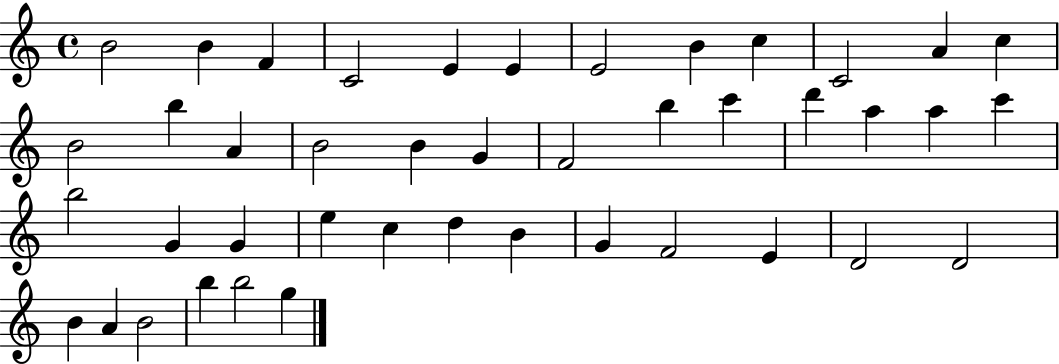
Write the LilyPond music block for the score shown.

{
  \clef treble
  \time 4/4
  \defaultTimeSignature
  \key c \major
  b'2 b'4 f'4 | c'2 e'4 e'4 | e'2 b'4 c''4 | c'2 a'4 c''4 | \break b'2 b''4 a'4 | b'2 b'4 g'4 | f'2 b''4 c'''4 | d'''4 a''4 a''4 c'''4 | \break b''2 g'4 g'4 | e''4 c''4 d''4 b'4 | g'4 f'2 e'4 | d'2 d'2 | \break b'4 a'4 b'2 | b''4 b''2 g''4 | \bar "|."
}